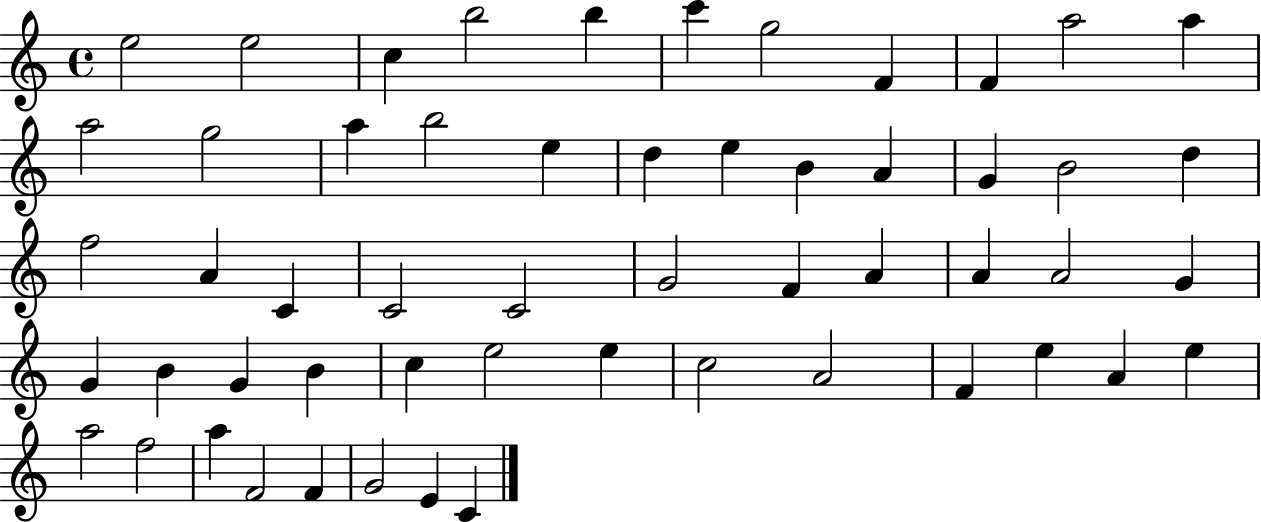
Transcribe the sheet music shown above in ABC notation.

X:1
T:
M:C
L:1/8
K:C
e4 e4 | c2 b4 b2 | c'2 g4 F2 | F2 a4 a2 |
a4 g4 | a2 b4 e2 | d2 e2 B2 A2 | G2 B4 d2 |
f4 A2 C2 | C4 C4 | G4 F2 A2 | A2 A4 G2 |
G2 B2 G2 B2 | c2 e4 e2 | c4 A4 | F2 e2 A2 e2 |
a4 f4 | a2 F4 F2 | G4 E2 C2 |]